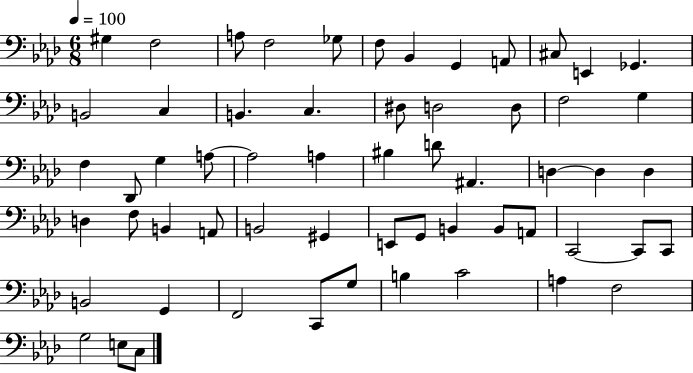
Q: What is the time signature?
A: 6/8